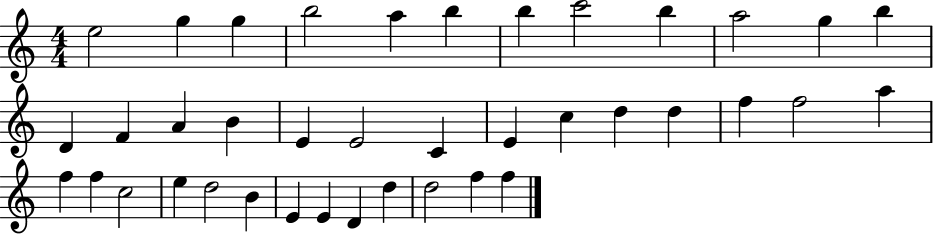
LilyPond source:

{
  \clef treble
  \numericTimeSignature
  \time 4/4
  \key c \major
  e''2 g''4 g''4 | b''2 a''4 b''4 | b''4 c'''2 b''4 | a''2 g''4 b''4 | \break d'4 f'4 a'4 b'4 | e'4 e'2 c'4 | e'4 c''4 d''4 d''4 | f''4 f''2 a''4 | \break f''4 f''4 c''2 | e''4 d''2 b'4 | e'4 e'4 d'4 d''4 | d''2 f''4 f''4 | \break \bar "|."
}